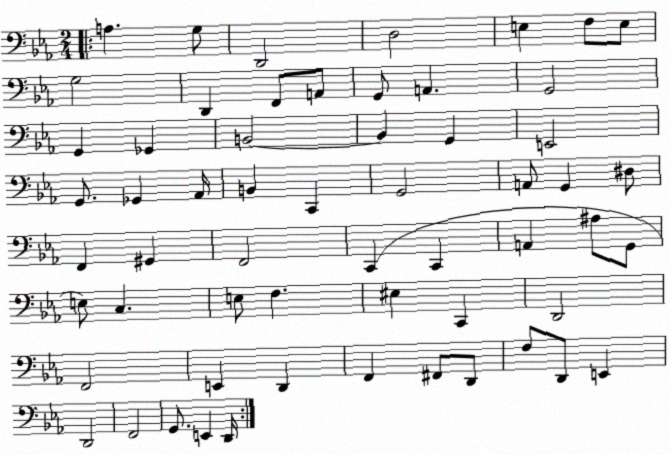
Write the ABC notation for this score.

X:1
T:
M:2/4
L:1/8
K:Eb clef=bass
|: =A,3 G, | D,,4 | D,4 | =E,2 F, =E, |
G,4 | D,,2 F,, =A,, | G,, =A,,3 | G,,4 |
G,,2 _G,,2 | =B,,4- | =B,,2 G,,2 | =E,,4 |
G,,3/2 _G,,2 A,,/2 | =B,,2 C,,2 | G,,4 | =A,, G,,2 ^D, |
F,,2 ^G,,2 | F,,4 | (C,,2 C,,2 | =A,,2 ^A, G,, |
=E,) C,3 | =E, F,3 | ^E,2 C,,2 | D,,4 |
F,,4 | =E,,2 D,,2 | F,,2 ^F,, D,, | F, D,, =E,,2 |
D,,4 | F,,4 | G,,3/2 =E,,2 D,,/2 :|